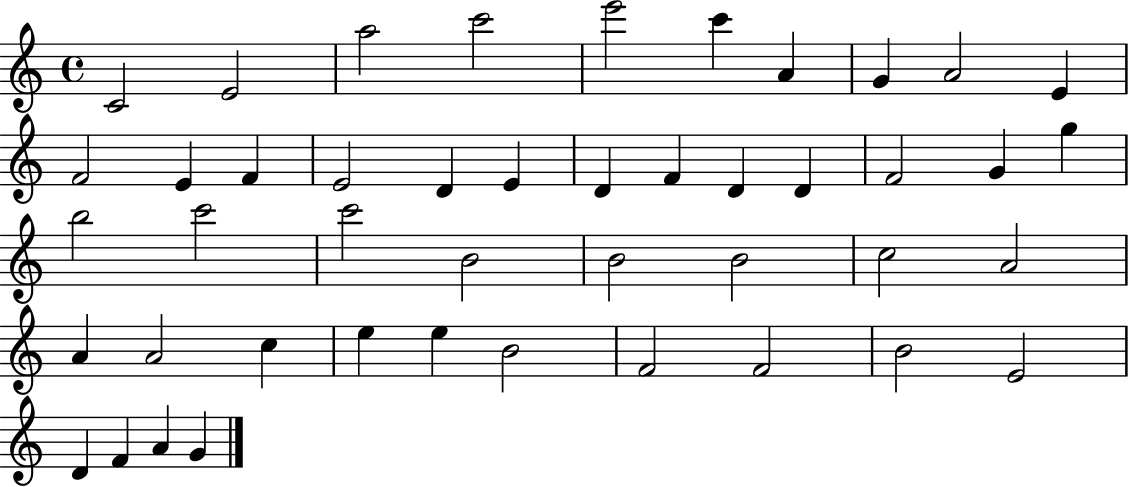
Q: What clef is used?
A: treble